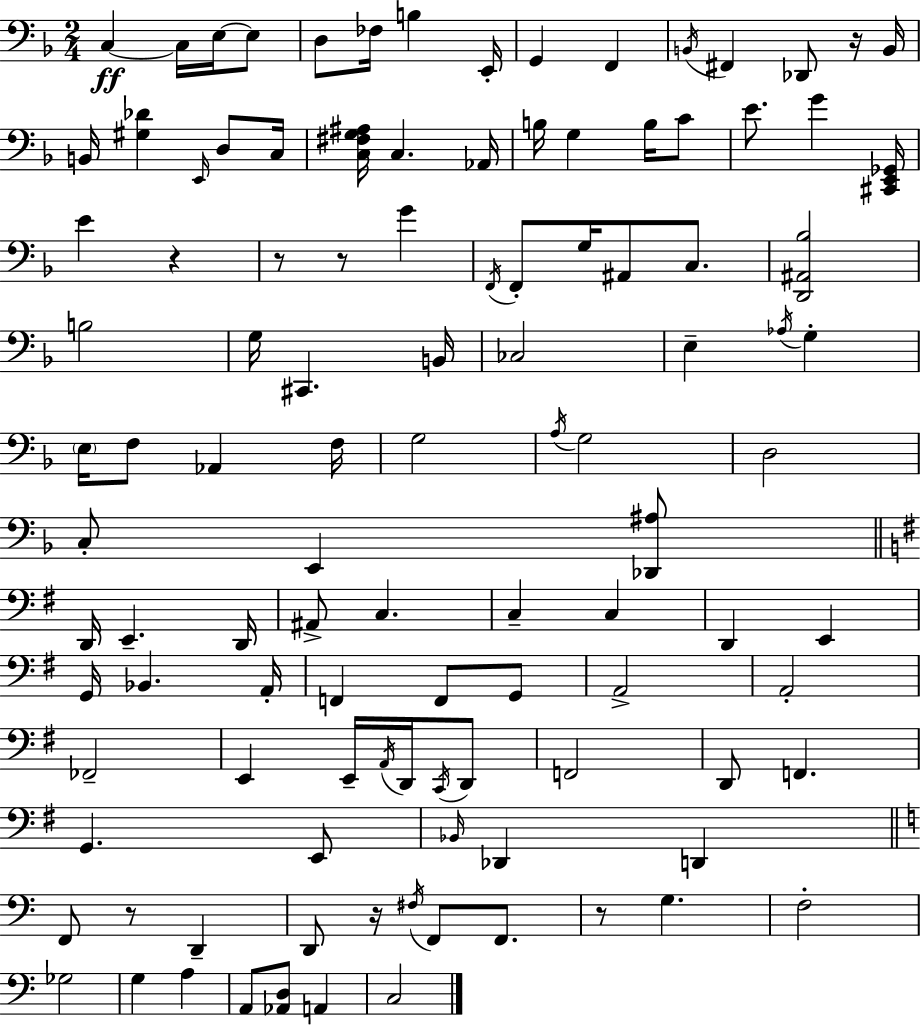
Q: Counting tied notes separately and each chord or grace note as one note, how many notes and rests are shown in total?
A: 110